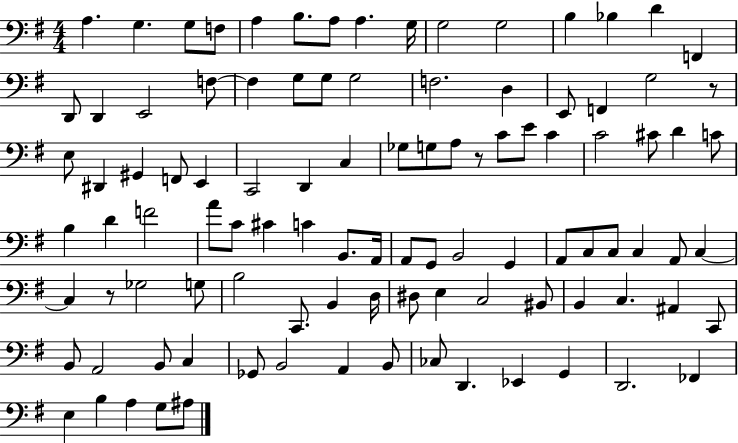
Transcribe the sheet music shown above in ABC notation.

X:1
T:
M:4/4
L:1/8
K:G clef=bass
A,3 G,3 G, =F, | A,2 B,3/2 A, A,3 G,/2 | G,4 G,4 | B,2 _B,2 D2 =F,,2 |
D,, D,,2 E,,4 =F,- | =F,2 G, G, G,4 | =F,6 D,2 | E,, =F,,2 G,4 z |
E, ^D,,2 ^G,,2 =F,, E,,2 | C,,4 D,,2 C,2 | _G, =G, A, z C E C2 | C4 ^C D2 =C |
B,2 D2 =F4 | A C ^C2 =C2 B,,3/2 A,,/2 | A,, G,, B,,4 G,,2 | A,, C, C, C,2 A,, C,2- |
C,2 z _G,4 =G, | B,4 C,,3/2 B,,2 D,/2 | ^D, E,2 C,4 ^B,, | B,,2 C,3 ^A,,2 C,, |
B,, A,,4 B,, C,2 | _G,, B,,4 A,,2 B,, | _C, D,,3 _E,,2 G,,2 | D,,6 _F,,2 |
E,2 B,2 A,2 G, ^A, |]